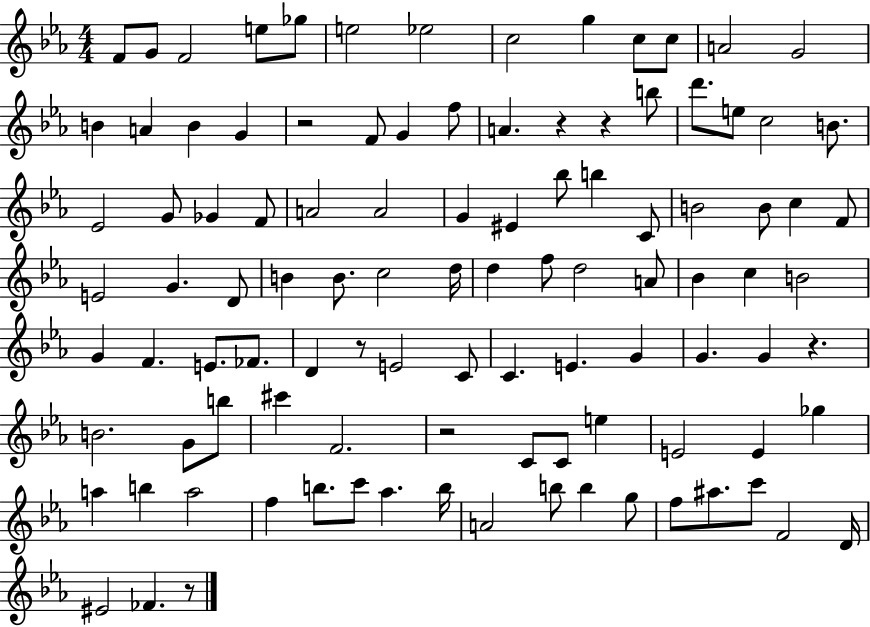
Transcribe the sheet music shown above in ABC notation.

X:1
T:
M:4/4
L:1/8
K:Eb
F G F4 =e _g | =e4 _e4 | c4 g2 c c | =A4 G4 |
=B2 =A2 =B2 G2 | z4 F G2 f | =A3 z2 z2 =b | d'3/2 =e c4 =B3/2 |
E4 G _G2 F | =A4 =A4 | G2 ^E2 b =b2 C | =B4 =B c2 F |
=E4 G3 D | =B2 =B3/2 c4 d/2 | d2 f d4 =A | B2 c2 =B4 |
G2 F3 =E3/2 _F3/2 | D2 z =E4 C | C3 =E3 G2 | G3 G2 z3 |
=B6 G =b | ^c'2 F6 | z4 C C =e2 | =E4 =E2 _g2 |
=a2 =b2 =a4 | f2 =b3/2 c' a3 =b/2 | =A4 =b =b2 g | f ^a3/2 c' F4 D/2 |
^E4 _F3 z |]